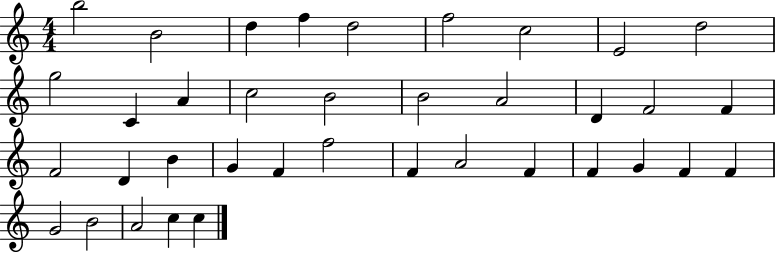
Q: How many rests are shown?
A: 0